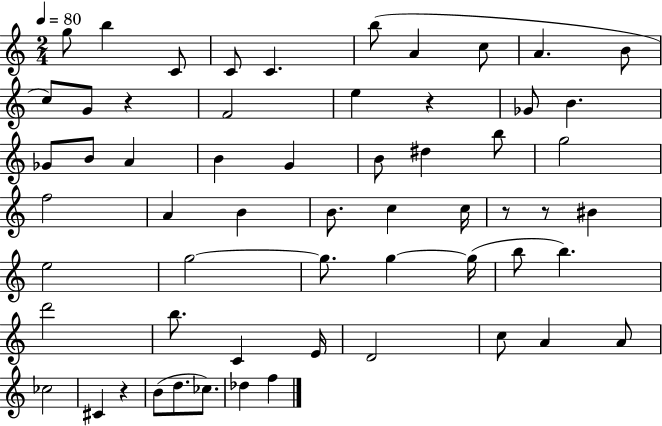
{
  \clef treble
  \numericTimeSignature
  \time 2/4
  \key c \major
  \tempo 4 = 80
  g''8 b''4 c'8 | c'8 c'4. | b''8( a'4 c''8 | a'4. b'8 | \break c''8) g'8 r4 | f'2 | e''4 r4 | ges'8 b'4. | \break ges'8 b'8 a'4 | b'4 g'4 | b'8 dis''4 b''8 | g''2 | \break f''2 | a'4 b'4 | b'8. c''4 c''16 | r8 r8 bis'4 | \break e''2 | g''2~ | g''8. g''4~ g''16( | b''8 b''4.) | \break d'''2 | b''8. c'4 e'16 | d'2 | c''8 a'4 a'8 | \break ces''2 | cis'4 r4 | b'8( d''8. ces''8.) | des''4 f''4 | \break \bar "|."
}